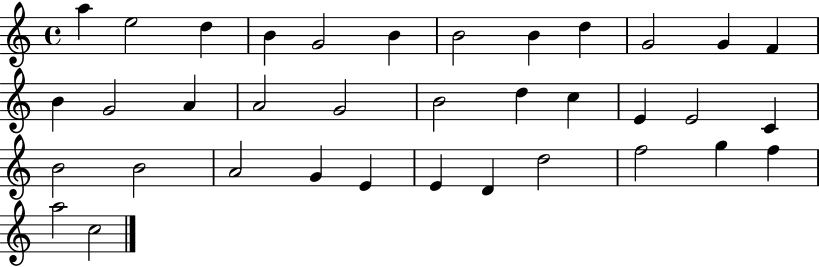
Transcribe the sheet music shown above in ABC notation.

X:1
T:
M:C
L:1/8
K:C
a2 e4 d2 | B2 G4 B2 | B4 B2 d2 | G4 G2 F2 |
B2 G4 A2 | A4 G4 | B4 d2 c2 | E2 E4 C2 |
B4 B4 | A4 G2 E2 | E2 D2 d4 | f4 g2 f2 |
a4 c4 |]